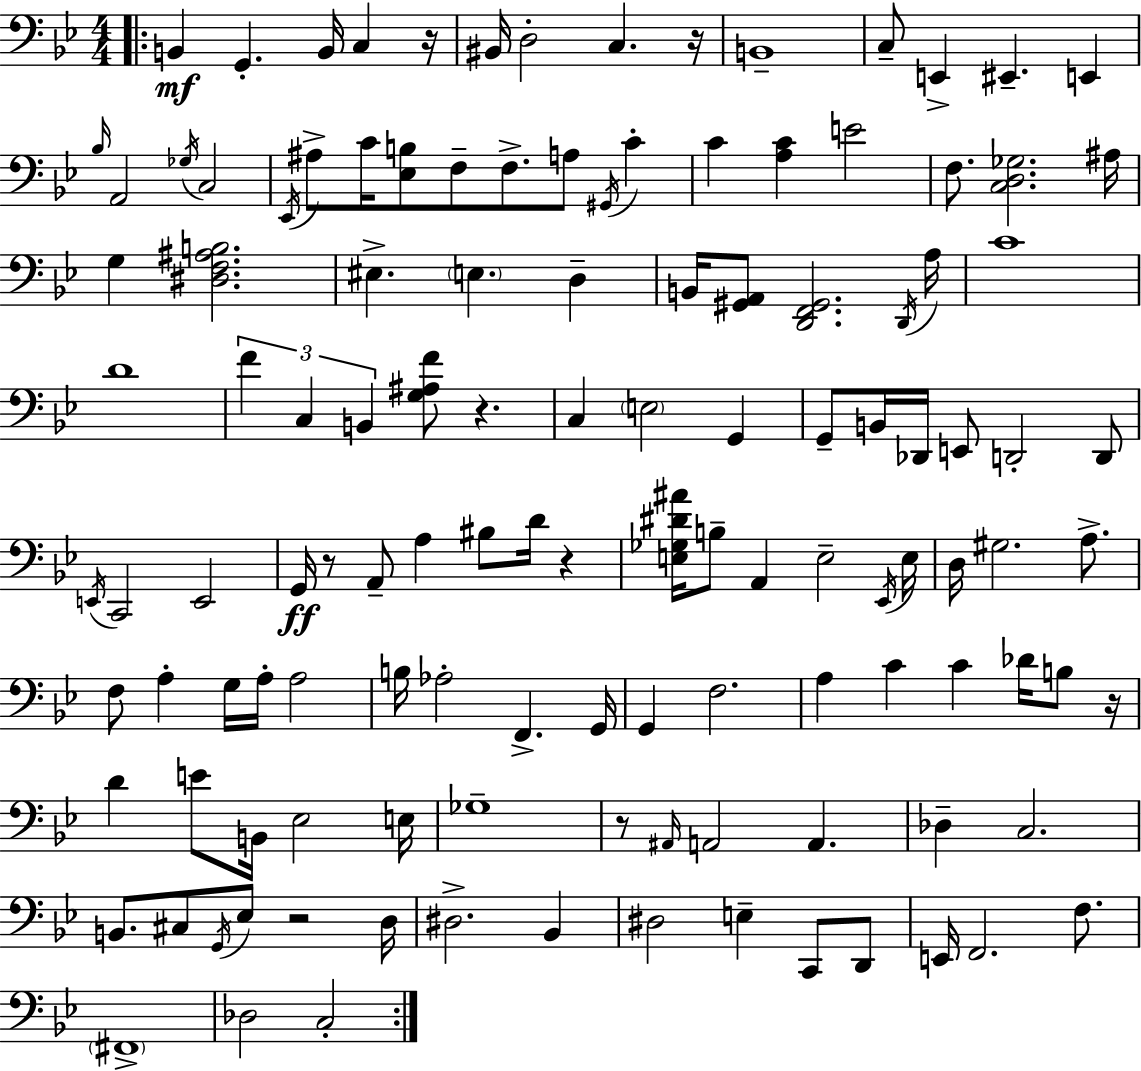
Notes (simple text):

B2/q G2/q. B2/s C3/q R/s B#2/s D3/h C3/q. R/s B2/w C3/e E2/q E#2/q. E2/q {Bb3/s} A2/h {Gb3/s} C3/h {Eb2/s} A#3/e C4/s [Eb3,B3]/e F3/e F3/e. A3/e {G#2/s} C4/q C4/q [A3,C4]/q E4/h F3/e. [C3,D3,Gb3]/h. A#3/s G3/q [D#3,F3,A#3,B3]/h. E#3/q. E3/q. D3/q B2/s [G#2,A2]/e [D2,F2,G#2]/h. {D2/s} A3/s C4/w D4/w 3(F4/q C3/q B2/q) [G3,A#3,F4]/e R/q. C3/q E3/h G2/q G2/e B2/s Db2/s E2/e D2/h D2/e {E2/s} C2/h E2/h G2/s R/e A2/e A3/q B#3/e D4/s R/q [E3,Gb3,D#4,A#4]/s B3/e A2/q E3/h {Eb2/s} E3/s D3/s G#3/h. A3/e. F3/e A3/q G3/s A3/s A3/h B3/s Ab3/h F2/q. G2/s G2/q F3/h. A3/q C4/q C4/q Db4/s B3/e R/s D4/q E4/e B2/s Eb3/h E3/s Gb3/w R/e {A#2/s} A2/h A2/q. Db3/q C3/h. B2/e. C#3/e {G2/s} Eb3/e R/h D3/s D#3/h. Bb2/q D#3/h E3/q C2/e D2/e E2/s F2/h. F3/e. F#2/w Db3/h C3/h